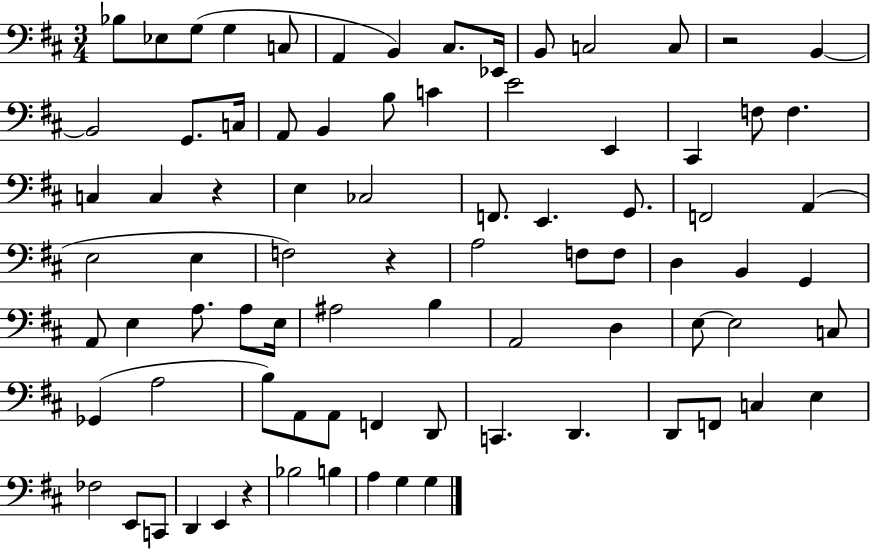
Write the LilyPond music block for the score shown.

{
  \clef bass
  \numericTimeSignature
  \time 3/4
  \key d \major
  bes8 ees8 g8( g4 c8 | a,4 b,4) cis8. ees,16 | b,8 c2 c8 | r2 b,4~ | \break b,2 g,8. c16 | a,8 b,4 b8 c'4 | e'2 e,4 | cis,4 f8 f4. | \break c4 c4 r4 | e4 ces2 | f,8. e,4. g,8. | f,2 a,4( | \break e2 e4 | f2) r4 | a2 f8 f8 | d4 b,4 g,4 | \break a,8 e4 a8. a8 e16 | ais2 b4 | a,2 d4 | e8~ e2 c8 | \break ges,4( a2 | b8) a,8 a,8 f,4 d,8 | c,4. d,4. | d,8 f,8 c4 e4 | \break fes2 e,8 c,8 | d,4 e,4 r4 | bes2 b4 | a4 g4 g4 | \break \bar "|."
}